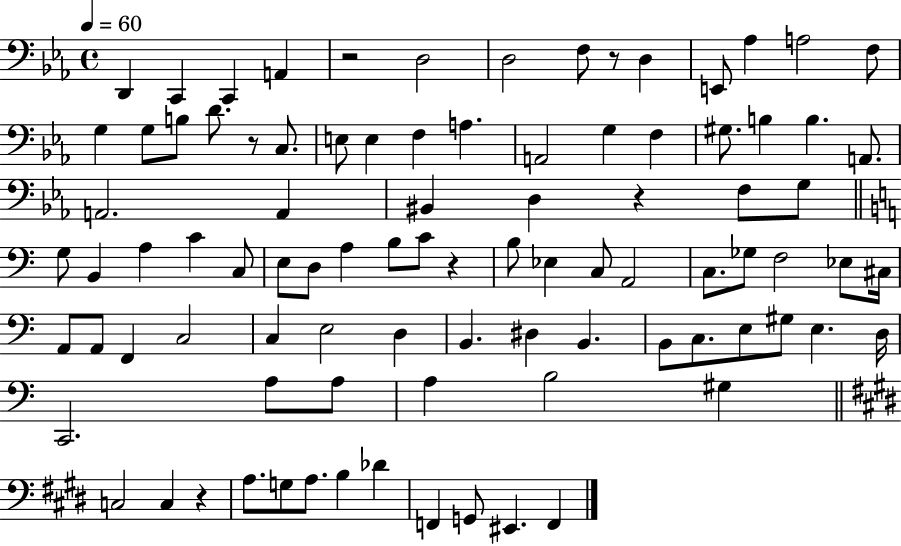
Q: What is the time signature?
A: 4/4